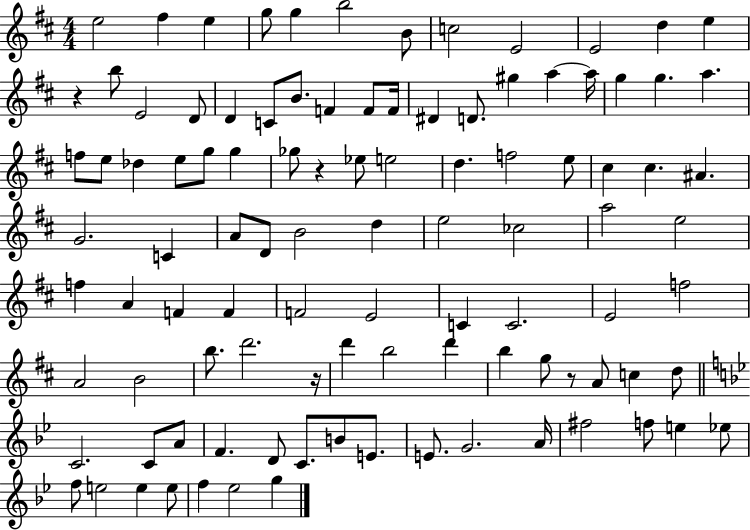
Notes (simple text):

E5/h F#5/q E5/q G5/e G5/q B5/h B4/e C5/h E4/h E4/h D5/q E5/q R/q B5/e E4/h D4/e D4/q C4/e B4/e. F4/q F4/e F4/s D#4/q D4/e. G#5/q A5/q A5/s G5/q G5/q. A5/q. F5/e E5/e Db5/q E5/e G5/e G5/q Gb5/e R/q Eb5/e E5/h D5/q. F5/h E5/e C#5/q C#5/q. A#4/q. G4/h. C4/q A4/e D4/e B4/h D5/q E5/h Cb5/h A5/h E5/h F5/q A4/q F4/q F4/q F4/h E4/h C4/q C4/h. E4/h F5/h A4/h B4/h B5/e. D6/h. R/s D6/q B5/h D6/q B5/q G5/e R/e A4/e C5/q D5/e C4/h. C4/e A4/e F4/q. D4/e C4/e. B4/e E4/e. E4/e. G4/h. A4/s F#5/h F5/e E5/q Eb5/e F5/e E5/h E5/q E5/e F5/q Eb5/h G5/q